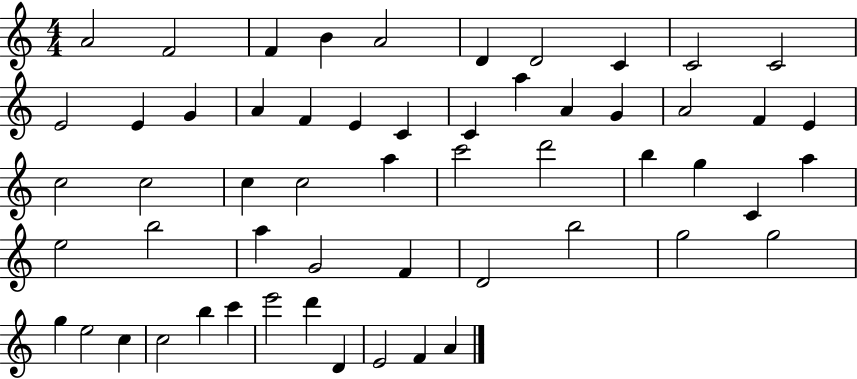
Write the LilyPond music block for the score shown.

{
  \clef treble
  \numericTimeSignature
  \time 4/4
  \key c \major
  a'2 f'2 | f'4 b'4 a'2 | d'4 d'2 c'4 | c'2 c'2 | \break e'2 e'4 g'4 | a'4 f'4 e'4 c'4 | c'4 a''4 a'4 g'4 | a'2 f'4 e'4 | \break c''2 c''2 | c''4 c''2 a''4 | c'''2 d'''2 | b''4 g''4 c'4 a''4 | \break e''2 b''2 | a''4 g'2 f'4 | d'2 b''2 | g''2 g''2 | \break g''4 e''2 c''4 | c''2 b''4 c'''4 | e'''2 d'''4 d'4 | e'2 f'4 a'4 | \break \bar "|."
}